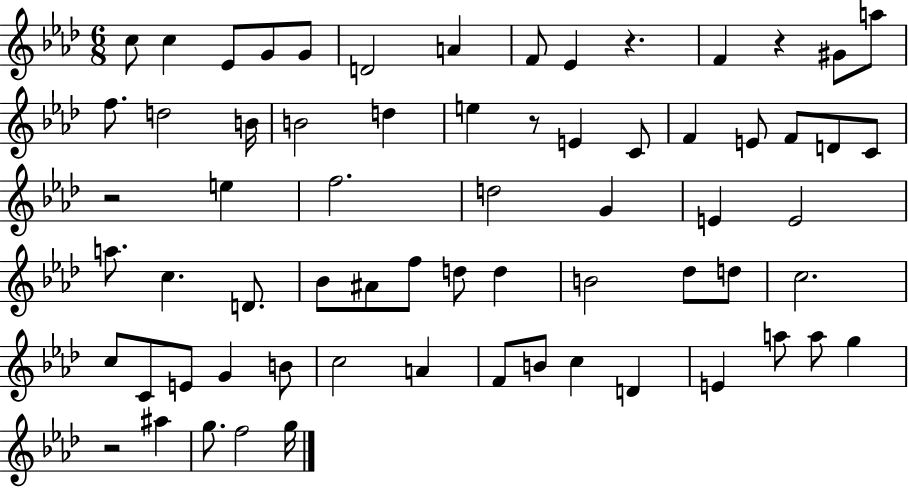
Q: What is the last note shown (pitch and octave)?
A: G5